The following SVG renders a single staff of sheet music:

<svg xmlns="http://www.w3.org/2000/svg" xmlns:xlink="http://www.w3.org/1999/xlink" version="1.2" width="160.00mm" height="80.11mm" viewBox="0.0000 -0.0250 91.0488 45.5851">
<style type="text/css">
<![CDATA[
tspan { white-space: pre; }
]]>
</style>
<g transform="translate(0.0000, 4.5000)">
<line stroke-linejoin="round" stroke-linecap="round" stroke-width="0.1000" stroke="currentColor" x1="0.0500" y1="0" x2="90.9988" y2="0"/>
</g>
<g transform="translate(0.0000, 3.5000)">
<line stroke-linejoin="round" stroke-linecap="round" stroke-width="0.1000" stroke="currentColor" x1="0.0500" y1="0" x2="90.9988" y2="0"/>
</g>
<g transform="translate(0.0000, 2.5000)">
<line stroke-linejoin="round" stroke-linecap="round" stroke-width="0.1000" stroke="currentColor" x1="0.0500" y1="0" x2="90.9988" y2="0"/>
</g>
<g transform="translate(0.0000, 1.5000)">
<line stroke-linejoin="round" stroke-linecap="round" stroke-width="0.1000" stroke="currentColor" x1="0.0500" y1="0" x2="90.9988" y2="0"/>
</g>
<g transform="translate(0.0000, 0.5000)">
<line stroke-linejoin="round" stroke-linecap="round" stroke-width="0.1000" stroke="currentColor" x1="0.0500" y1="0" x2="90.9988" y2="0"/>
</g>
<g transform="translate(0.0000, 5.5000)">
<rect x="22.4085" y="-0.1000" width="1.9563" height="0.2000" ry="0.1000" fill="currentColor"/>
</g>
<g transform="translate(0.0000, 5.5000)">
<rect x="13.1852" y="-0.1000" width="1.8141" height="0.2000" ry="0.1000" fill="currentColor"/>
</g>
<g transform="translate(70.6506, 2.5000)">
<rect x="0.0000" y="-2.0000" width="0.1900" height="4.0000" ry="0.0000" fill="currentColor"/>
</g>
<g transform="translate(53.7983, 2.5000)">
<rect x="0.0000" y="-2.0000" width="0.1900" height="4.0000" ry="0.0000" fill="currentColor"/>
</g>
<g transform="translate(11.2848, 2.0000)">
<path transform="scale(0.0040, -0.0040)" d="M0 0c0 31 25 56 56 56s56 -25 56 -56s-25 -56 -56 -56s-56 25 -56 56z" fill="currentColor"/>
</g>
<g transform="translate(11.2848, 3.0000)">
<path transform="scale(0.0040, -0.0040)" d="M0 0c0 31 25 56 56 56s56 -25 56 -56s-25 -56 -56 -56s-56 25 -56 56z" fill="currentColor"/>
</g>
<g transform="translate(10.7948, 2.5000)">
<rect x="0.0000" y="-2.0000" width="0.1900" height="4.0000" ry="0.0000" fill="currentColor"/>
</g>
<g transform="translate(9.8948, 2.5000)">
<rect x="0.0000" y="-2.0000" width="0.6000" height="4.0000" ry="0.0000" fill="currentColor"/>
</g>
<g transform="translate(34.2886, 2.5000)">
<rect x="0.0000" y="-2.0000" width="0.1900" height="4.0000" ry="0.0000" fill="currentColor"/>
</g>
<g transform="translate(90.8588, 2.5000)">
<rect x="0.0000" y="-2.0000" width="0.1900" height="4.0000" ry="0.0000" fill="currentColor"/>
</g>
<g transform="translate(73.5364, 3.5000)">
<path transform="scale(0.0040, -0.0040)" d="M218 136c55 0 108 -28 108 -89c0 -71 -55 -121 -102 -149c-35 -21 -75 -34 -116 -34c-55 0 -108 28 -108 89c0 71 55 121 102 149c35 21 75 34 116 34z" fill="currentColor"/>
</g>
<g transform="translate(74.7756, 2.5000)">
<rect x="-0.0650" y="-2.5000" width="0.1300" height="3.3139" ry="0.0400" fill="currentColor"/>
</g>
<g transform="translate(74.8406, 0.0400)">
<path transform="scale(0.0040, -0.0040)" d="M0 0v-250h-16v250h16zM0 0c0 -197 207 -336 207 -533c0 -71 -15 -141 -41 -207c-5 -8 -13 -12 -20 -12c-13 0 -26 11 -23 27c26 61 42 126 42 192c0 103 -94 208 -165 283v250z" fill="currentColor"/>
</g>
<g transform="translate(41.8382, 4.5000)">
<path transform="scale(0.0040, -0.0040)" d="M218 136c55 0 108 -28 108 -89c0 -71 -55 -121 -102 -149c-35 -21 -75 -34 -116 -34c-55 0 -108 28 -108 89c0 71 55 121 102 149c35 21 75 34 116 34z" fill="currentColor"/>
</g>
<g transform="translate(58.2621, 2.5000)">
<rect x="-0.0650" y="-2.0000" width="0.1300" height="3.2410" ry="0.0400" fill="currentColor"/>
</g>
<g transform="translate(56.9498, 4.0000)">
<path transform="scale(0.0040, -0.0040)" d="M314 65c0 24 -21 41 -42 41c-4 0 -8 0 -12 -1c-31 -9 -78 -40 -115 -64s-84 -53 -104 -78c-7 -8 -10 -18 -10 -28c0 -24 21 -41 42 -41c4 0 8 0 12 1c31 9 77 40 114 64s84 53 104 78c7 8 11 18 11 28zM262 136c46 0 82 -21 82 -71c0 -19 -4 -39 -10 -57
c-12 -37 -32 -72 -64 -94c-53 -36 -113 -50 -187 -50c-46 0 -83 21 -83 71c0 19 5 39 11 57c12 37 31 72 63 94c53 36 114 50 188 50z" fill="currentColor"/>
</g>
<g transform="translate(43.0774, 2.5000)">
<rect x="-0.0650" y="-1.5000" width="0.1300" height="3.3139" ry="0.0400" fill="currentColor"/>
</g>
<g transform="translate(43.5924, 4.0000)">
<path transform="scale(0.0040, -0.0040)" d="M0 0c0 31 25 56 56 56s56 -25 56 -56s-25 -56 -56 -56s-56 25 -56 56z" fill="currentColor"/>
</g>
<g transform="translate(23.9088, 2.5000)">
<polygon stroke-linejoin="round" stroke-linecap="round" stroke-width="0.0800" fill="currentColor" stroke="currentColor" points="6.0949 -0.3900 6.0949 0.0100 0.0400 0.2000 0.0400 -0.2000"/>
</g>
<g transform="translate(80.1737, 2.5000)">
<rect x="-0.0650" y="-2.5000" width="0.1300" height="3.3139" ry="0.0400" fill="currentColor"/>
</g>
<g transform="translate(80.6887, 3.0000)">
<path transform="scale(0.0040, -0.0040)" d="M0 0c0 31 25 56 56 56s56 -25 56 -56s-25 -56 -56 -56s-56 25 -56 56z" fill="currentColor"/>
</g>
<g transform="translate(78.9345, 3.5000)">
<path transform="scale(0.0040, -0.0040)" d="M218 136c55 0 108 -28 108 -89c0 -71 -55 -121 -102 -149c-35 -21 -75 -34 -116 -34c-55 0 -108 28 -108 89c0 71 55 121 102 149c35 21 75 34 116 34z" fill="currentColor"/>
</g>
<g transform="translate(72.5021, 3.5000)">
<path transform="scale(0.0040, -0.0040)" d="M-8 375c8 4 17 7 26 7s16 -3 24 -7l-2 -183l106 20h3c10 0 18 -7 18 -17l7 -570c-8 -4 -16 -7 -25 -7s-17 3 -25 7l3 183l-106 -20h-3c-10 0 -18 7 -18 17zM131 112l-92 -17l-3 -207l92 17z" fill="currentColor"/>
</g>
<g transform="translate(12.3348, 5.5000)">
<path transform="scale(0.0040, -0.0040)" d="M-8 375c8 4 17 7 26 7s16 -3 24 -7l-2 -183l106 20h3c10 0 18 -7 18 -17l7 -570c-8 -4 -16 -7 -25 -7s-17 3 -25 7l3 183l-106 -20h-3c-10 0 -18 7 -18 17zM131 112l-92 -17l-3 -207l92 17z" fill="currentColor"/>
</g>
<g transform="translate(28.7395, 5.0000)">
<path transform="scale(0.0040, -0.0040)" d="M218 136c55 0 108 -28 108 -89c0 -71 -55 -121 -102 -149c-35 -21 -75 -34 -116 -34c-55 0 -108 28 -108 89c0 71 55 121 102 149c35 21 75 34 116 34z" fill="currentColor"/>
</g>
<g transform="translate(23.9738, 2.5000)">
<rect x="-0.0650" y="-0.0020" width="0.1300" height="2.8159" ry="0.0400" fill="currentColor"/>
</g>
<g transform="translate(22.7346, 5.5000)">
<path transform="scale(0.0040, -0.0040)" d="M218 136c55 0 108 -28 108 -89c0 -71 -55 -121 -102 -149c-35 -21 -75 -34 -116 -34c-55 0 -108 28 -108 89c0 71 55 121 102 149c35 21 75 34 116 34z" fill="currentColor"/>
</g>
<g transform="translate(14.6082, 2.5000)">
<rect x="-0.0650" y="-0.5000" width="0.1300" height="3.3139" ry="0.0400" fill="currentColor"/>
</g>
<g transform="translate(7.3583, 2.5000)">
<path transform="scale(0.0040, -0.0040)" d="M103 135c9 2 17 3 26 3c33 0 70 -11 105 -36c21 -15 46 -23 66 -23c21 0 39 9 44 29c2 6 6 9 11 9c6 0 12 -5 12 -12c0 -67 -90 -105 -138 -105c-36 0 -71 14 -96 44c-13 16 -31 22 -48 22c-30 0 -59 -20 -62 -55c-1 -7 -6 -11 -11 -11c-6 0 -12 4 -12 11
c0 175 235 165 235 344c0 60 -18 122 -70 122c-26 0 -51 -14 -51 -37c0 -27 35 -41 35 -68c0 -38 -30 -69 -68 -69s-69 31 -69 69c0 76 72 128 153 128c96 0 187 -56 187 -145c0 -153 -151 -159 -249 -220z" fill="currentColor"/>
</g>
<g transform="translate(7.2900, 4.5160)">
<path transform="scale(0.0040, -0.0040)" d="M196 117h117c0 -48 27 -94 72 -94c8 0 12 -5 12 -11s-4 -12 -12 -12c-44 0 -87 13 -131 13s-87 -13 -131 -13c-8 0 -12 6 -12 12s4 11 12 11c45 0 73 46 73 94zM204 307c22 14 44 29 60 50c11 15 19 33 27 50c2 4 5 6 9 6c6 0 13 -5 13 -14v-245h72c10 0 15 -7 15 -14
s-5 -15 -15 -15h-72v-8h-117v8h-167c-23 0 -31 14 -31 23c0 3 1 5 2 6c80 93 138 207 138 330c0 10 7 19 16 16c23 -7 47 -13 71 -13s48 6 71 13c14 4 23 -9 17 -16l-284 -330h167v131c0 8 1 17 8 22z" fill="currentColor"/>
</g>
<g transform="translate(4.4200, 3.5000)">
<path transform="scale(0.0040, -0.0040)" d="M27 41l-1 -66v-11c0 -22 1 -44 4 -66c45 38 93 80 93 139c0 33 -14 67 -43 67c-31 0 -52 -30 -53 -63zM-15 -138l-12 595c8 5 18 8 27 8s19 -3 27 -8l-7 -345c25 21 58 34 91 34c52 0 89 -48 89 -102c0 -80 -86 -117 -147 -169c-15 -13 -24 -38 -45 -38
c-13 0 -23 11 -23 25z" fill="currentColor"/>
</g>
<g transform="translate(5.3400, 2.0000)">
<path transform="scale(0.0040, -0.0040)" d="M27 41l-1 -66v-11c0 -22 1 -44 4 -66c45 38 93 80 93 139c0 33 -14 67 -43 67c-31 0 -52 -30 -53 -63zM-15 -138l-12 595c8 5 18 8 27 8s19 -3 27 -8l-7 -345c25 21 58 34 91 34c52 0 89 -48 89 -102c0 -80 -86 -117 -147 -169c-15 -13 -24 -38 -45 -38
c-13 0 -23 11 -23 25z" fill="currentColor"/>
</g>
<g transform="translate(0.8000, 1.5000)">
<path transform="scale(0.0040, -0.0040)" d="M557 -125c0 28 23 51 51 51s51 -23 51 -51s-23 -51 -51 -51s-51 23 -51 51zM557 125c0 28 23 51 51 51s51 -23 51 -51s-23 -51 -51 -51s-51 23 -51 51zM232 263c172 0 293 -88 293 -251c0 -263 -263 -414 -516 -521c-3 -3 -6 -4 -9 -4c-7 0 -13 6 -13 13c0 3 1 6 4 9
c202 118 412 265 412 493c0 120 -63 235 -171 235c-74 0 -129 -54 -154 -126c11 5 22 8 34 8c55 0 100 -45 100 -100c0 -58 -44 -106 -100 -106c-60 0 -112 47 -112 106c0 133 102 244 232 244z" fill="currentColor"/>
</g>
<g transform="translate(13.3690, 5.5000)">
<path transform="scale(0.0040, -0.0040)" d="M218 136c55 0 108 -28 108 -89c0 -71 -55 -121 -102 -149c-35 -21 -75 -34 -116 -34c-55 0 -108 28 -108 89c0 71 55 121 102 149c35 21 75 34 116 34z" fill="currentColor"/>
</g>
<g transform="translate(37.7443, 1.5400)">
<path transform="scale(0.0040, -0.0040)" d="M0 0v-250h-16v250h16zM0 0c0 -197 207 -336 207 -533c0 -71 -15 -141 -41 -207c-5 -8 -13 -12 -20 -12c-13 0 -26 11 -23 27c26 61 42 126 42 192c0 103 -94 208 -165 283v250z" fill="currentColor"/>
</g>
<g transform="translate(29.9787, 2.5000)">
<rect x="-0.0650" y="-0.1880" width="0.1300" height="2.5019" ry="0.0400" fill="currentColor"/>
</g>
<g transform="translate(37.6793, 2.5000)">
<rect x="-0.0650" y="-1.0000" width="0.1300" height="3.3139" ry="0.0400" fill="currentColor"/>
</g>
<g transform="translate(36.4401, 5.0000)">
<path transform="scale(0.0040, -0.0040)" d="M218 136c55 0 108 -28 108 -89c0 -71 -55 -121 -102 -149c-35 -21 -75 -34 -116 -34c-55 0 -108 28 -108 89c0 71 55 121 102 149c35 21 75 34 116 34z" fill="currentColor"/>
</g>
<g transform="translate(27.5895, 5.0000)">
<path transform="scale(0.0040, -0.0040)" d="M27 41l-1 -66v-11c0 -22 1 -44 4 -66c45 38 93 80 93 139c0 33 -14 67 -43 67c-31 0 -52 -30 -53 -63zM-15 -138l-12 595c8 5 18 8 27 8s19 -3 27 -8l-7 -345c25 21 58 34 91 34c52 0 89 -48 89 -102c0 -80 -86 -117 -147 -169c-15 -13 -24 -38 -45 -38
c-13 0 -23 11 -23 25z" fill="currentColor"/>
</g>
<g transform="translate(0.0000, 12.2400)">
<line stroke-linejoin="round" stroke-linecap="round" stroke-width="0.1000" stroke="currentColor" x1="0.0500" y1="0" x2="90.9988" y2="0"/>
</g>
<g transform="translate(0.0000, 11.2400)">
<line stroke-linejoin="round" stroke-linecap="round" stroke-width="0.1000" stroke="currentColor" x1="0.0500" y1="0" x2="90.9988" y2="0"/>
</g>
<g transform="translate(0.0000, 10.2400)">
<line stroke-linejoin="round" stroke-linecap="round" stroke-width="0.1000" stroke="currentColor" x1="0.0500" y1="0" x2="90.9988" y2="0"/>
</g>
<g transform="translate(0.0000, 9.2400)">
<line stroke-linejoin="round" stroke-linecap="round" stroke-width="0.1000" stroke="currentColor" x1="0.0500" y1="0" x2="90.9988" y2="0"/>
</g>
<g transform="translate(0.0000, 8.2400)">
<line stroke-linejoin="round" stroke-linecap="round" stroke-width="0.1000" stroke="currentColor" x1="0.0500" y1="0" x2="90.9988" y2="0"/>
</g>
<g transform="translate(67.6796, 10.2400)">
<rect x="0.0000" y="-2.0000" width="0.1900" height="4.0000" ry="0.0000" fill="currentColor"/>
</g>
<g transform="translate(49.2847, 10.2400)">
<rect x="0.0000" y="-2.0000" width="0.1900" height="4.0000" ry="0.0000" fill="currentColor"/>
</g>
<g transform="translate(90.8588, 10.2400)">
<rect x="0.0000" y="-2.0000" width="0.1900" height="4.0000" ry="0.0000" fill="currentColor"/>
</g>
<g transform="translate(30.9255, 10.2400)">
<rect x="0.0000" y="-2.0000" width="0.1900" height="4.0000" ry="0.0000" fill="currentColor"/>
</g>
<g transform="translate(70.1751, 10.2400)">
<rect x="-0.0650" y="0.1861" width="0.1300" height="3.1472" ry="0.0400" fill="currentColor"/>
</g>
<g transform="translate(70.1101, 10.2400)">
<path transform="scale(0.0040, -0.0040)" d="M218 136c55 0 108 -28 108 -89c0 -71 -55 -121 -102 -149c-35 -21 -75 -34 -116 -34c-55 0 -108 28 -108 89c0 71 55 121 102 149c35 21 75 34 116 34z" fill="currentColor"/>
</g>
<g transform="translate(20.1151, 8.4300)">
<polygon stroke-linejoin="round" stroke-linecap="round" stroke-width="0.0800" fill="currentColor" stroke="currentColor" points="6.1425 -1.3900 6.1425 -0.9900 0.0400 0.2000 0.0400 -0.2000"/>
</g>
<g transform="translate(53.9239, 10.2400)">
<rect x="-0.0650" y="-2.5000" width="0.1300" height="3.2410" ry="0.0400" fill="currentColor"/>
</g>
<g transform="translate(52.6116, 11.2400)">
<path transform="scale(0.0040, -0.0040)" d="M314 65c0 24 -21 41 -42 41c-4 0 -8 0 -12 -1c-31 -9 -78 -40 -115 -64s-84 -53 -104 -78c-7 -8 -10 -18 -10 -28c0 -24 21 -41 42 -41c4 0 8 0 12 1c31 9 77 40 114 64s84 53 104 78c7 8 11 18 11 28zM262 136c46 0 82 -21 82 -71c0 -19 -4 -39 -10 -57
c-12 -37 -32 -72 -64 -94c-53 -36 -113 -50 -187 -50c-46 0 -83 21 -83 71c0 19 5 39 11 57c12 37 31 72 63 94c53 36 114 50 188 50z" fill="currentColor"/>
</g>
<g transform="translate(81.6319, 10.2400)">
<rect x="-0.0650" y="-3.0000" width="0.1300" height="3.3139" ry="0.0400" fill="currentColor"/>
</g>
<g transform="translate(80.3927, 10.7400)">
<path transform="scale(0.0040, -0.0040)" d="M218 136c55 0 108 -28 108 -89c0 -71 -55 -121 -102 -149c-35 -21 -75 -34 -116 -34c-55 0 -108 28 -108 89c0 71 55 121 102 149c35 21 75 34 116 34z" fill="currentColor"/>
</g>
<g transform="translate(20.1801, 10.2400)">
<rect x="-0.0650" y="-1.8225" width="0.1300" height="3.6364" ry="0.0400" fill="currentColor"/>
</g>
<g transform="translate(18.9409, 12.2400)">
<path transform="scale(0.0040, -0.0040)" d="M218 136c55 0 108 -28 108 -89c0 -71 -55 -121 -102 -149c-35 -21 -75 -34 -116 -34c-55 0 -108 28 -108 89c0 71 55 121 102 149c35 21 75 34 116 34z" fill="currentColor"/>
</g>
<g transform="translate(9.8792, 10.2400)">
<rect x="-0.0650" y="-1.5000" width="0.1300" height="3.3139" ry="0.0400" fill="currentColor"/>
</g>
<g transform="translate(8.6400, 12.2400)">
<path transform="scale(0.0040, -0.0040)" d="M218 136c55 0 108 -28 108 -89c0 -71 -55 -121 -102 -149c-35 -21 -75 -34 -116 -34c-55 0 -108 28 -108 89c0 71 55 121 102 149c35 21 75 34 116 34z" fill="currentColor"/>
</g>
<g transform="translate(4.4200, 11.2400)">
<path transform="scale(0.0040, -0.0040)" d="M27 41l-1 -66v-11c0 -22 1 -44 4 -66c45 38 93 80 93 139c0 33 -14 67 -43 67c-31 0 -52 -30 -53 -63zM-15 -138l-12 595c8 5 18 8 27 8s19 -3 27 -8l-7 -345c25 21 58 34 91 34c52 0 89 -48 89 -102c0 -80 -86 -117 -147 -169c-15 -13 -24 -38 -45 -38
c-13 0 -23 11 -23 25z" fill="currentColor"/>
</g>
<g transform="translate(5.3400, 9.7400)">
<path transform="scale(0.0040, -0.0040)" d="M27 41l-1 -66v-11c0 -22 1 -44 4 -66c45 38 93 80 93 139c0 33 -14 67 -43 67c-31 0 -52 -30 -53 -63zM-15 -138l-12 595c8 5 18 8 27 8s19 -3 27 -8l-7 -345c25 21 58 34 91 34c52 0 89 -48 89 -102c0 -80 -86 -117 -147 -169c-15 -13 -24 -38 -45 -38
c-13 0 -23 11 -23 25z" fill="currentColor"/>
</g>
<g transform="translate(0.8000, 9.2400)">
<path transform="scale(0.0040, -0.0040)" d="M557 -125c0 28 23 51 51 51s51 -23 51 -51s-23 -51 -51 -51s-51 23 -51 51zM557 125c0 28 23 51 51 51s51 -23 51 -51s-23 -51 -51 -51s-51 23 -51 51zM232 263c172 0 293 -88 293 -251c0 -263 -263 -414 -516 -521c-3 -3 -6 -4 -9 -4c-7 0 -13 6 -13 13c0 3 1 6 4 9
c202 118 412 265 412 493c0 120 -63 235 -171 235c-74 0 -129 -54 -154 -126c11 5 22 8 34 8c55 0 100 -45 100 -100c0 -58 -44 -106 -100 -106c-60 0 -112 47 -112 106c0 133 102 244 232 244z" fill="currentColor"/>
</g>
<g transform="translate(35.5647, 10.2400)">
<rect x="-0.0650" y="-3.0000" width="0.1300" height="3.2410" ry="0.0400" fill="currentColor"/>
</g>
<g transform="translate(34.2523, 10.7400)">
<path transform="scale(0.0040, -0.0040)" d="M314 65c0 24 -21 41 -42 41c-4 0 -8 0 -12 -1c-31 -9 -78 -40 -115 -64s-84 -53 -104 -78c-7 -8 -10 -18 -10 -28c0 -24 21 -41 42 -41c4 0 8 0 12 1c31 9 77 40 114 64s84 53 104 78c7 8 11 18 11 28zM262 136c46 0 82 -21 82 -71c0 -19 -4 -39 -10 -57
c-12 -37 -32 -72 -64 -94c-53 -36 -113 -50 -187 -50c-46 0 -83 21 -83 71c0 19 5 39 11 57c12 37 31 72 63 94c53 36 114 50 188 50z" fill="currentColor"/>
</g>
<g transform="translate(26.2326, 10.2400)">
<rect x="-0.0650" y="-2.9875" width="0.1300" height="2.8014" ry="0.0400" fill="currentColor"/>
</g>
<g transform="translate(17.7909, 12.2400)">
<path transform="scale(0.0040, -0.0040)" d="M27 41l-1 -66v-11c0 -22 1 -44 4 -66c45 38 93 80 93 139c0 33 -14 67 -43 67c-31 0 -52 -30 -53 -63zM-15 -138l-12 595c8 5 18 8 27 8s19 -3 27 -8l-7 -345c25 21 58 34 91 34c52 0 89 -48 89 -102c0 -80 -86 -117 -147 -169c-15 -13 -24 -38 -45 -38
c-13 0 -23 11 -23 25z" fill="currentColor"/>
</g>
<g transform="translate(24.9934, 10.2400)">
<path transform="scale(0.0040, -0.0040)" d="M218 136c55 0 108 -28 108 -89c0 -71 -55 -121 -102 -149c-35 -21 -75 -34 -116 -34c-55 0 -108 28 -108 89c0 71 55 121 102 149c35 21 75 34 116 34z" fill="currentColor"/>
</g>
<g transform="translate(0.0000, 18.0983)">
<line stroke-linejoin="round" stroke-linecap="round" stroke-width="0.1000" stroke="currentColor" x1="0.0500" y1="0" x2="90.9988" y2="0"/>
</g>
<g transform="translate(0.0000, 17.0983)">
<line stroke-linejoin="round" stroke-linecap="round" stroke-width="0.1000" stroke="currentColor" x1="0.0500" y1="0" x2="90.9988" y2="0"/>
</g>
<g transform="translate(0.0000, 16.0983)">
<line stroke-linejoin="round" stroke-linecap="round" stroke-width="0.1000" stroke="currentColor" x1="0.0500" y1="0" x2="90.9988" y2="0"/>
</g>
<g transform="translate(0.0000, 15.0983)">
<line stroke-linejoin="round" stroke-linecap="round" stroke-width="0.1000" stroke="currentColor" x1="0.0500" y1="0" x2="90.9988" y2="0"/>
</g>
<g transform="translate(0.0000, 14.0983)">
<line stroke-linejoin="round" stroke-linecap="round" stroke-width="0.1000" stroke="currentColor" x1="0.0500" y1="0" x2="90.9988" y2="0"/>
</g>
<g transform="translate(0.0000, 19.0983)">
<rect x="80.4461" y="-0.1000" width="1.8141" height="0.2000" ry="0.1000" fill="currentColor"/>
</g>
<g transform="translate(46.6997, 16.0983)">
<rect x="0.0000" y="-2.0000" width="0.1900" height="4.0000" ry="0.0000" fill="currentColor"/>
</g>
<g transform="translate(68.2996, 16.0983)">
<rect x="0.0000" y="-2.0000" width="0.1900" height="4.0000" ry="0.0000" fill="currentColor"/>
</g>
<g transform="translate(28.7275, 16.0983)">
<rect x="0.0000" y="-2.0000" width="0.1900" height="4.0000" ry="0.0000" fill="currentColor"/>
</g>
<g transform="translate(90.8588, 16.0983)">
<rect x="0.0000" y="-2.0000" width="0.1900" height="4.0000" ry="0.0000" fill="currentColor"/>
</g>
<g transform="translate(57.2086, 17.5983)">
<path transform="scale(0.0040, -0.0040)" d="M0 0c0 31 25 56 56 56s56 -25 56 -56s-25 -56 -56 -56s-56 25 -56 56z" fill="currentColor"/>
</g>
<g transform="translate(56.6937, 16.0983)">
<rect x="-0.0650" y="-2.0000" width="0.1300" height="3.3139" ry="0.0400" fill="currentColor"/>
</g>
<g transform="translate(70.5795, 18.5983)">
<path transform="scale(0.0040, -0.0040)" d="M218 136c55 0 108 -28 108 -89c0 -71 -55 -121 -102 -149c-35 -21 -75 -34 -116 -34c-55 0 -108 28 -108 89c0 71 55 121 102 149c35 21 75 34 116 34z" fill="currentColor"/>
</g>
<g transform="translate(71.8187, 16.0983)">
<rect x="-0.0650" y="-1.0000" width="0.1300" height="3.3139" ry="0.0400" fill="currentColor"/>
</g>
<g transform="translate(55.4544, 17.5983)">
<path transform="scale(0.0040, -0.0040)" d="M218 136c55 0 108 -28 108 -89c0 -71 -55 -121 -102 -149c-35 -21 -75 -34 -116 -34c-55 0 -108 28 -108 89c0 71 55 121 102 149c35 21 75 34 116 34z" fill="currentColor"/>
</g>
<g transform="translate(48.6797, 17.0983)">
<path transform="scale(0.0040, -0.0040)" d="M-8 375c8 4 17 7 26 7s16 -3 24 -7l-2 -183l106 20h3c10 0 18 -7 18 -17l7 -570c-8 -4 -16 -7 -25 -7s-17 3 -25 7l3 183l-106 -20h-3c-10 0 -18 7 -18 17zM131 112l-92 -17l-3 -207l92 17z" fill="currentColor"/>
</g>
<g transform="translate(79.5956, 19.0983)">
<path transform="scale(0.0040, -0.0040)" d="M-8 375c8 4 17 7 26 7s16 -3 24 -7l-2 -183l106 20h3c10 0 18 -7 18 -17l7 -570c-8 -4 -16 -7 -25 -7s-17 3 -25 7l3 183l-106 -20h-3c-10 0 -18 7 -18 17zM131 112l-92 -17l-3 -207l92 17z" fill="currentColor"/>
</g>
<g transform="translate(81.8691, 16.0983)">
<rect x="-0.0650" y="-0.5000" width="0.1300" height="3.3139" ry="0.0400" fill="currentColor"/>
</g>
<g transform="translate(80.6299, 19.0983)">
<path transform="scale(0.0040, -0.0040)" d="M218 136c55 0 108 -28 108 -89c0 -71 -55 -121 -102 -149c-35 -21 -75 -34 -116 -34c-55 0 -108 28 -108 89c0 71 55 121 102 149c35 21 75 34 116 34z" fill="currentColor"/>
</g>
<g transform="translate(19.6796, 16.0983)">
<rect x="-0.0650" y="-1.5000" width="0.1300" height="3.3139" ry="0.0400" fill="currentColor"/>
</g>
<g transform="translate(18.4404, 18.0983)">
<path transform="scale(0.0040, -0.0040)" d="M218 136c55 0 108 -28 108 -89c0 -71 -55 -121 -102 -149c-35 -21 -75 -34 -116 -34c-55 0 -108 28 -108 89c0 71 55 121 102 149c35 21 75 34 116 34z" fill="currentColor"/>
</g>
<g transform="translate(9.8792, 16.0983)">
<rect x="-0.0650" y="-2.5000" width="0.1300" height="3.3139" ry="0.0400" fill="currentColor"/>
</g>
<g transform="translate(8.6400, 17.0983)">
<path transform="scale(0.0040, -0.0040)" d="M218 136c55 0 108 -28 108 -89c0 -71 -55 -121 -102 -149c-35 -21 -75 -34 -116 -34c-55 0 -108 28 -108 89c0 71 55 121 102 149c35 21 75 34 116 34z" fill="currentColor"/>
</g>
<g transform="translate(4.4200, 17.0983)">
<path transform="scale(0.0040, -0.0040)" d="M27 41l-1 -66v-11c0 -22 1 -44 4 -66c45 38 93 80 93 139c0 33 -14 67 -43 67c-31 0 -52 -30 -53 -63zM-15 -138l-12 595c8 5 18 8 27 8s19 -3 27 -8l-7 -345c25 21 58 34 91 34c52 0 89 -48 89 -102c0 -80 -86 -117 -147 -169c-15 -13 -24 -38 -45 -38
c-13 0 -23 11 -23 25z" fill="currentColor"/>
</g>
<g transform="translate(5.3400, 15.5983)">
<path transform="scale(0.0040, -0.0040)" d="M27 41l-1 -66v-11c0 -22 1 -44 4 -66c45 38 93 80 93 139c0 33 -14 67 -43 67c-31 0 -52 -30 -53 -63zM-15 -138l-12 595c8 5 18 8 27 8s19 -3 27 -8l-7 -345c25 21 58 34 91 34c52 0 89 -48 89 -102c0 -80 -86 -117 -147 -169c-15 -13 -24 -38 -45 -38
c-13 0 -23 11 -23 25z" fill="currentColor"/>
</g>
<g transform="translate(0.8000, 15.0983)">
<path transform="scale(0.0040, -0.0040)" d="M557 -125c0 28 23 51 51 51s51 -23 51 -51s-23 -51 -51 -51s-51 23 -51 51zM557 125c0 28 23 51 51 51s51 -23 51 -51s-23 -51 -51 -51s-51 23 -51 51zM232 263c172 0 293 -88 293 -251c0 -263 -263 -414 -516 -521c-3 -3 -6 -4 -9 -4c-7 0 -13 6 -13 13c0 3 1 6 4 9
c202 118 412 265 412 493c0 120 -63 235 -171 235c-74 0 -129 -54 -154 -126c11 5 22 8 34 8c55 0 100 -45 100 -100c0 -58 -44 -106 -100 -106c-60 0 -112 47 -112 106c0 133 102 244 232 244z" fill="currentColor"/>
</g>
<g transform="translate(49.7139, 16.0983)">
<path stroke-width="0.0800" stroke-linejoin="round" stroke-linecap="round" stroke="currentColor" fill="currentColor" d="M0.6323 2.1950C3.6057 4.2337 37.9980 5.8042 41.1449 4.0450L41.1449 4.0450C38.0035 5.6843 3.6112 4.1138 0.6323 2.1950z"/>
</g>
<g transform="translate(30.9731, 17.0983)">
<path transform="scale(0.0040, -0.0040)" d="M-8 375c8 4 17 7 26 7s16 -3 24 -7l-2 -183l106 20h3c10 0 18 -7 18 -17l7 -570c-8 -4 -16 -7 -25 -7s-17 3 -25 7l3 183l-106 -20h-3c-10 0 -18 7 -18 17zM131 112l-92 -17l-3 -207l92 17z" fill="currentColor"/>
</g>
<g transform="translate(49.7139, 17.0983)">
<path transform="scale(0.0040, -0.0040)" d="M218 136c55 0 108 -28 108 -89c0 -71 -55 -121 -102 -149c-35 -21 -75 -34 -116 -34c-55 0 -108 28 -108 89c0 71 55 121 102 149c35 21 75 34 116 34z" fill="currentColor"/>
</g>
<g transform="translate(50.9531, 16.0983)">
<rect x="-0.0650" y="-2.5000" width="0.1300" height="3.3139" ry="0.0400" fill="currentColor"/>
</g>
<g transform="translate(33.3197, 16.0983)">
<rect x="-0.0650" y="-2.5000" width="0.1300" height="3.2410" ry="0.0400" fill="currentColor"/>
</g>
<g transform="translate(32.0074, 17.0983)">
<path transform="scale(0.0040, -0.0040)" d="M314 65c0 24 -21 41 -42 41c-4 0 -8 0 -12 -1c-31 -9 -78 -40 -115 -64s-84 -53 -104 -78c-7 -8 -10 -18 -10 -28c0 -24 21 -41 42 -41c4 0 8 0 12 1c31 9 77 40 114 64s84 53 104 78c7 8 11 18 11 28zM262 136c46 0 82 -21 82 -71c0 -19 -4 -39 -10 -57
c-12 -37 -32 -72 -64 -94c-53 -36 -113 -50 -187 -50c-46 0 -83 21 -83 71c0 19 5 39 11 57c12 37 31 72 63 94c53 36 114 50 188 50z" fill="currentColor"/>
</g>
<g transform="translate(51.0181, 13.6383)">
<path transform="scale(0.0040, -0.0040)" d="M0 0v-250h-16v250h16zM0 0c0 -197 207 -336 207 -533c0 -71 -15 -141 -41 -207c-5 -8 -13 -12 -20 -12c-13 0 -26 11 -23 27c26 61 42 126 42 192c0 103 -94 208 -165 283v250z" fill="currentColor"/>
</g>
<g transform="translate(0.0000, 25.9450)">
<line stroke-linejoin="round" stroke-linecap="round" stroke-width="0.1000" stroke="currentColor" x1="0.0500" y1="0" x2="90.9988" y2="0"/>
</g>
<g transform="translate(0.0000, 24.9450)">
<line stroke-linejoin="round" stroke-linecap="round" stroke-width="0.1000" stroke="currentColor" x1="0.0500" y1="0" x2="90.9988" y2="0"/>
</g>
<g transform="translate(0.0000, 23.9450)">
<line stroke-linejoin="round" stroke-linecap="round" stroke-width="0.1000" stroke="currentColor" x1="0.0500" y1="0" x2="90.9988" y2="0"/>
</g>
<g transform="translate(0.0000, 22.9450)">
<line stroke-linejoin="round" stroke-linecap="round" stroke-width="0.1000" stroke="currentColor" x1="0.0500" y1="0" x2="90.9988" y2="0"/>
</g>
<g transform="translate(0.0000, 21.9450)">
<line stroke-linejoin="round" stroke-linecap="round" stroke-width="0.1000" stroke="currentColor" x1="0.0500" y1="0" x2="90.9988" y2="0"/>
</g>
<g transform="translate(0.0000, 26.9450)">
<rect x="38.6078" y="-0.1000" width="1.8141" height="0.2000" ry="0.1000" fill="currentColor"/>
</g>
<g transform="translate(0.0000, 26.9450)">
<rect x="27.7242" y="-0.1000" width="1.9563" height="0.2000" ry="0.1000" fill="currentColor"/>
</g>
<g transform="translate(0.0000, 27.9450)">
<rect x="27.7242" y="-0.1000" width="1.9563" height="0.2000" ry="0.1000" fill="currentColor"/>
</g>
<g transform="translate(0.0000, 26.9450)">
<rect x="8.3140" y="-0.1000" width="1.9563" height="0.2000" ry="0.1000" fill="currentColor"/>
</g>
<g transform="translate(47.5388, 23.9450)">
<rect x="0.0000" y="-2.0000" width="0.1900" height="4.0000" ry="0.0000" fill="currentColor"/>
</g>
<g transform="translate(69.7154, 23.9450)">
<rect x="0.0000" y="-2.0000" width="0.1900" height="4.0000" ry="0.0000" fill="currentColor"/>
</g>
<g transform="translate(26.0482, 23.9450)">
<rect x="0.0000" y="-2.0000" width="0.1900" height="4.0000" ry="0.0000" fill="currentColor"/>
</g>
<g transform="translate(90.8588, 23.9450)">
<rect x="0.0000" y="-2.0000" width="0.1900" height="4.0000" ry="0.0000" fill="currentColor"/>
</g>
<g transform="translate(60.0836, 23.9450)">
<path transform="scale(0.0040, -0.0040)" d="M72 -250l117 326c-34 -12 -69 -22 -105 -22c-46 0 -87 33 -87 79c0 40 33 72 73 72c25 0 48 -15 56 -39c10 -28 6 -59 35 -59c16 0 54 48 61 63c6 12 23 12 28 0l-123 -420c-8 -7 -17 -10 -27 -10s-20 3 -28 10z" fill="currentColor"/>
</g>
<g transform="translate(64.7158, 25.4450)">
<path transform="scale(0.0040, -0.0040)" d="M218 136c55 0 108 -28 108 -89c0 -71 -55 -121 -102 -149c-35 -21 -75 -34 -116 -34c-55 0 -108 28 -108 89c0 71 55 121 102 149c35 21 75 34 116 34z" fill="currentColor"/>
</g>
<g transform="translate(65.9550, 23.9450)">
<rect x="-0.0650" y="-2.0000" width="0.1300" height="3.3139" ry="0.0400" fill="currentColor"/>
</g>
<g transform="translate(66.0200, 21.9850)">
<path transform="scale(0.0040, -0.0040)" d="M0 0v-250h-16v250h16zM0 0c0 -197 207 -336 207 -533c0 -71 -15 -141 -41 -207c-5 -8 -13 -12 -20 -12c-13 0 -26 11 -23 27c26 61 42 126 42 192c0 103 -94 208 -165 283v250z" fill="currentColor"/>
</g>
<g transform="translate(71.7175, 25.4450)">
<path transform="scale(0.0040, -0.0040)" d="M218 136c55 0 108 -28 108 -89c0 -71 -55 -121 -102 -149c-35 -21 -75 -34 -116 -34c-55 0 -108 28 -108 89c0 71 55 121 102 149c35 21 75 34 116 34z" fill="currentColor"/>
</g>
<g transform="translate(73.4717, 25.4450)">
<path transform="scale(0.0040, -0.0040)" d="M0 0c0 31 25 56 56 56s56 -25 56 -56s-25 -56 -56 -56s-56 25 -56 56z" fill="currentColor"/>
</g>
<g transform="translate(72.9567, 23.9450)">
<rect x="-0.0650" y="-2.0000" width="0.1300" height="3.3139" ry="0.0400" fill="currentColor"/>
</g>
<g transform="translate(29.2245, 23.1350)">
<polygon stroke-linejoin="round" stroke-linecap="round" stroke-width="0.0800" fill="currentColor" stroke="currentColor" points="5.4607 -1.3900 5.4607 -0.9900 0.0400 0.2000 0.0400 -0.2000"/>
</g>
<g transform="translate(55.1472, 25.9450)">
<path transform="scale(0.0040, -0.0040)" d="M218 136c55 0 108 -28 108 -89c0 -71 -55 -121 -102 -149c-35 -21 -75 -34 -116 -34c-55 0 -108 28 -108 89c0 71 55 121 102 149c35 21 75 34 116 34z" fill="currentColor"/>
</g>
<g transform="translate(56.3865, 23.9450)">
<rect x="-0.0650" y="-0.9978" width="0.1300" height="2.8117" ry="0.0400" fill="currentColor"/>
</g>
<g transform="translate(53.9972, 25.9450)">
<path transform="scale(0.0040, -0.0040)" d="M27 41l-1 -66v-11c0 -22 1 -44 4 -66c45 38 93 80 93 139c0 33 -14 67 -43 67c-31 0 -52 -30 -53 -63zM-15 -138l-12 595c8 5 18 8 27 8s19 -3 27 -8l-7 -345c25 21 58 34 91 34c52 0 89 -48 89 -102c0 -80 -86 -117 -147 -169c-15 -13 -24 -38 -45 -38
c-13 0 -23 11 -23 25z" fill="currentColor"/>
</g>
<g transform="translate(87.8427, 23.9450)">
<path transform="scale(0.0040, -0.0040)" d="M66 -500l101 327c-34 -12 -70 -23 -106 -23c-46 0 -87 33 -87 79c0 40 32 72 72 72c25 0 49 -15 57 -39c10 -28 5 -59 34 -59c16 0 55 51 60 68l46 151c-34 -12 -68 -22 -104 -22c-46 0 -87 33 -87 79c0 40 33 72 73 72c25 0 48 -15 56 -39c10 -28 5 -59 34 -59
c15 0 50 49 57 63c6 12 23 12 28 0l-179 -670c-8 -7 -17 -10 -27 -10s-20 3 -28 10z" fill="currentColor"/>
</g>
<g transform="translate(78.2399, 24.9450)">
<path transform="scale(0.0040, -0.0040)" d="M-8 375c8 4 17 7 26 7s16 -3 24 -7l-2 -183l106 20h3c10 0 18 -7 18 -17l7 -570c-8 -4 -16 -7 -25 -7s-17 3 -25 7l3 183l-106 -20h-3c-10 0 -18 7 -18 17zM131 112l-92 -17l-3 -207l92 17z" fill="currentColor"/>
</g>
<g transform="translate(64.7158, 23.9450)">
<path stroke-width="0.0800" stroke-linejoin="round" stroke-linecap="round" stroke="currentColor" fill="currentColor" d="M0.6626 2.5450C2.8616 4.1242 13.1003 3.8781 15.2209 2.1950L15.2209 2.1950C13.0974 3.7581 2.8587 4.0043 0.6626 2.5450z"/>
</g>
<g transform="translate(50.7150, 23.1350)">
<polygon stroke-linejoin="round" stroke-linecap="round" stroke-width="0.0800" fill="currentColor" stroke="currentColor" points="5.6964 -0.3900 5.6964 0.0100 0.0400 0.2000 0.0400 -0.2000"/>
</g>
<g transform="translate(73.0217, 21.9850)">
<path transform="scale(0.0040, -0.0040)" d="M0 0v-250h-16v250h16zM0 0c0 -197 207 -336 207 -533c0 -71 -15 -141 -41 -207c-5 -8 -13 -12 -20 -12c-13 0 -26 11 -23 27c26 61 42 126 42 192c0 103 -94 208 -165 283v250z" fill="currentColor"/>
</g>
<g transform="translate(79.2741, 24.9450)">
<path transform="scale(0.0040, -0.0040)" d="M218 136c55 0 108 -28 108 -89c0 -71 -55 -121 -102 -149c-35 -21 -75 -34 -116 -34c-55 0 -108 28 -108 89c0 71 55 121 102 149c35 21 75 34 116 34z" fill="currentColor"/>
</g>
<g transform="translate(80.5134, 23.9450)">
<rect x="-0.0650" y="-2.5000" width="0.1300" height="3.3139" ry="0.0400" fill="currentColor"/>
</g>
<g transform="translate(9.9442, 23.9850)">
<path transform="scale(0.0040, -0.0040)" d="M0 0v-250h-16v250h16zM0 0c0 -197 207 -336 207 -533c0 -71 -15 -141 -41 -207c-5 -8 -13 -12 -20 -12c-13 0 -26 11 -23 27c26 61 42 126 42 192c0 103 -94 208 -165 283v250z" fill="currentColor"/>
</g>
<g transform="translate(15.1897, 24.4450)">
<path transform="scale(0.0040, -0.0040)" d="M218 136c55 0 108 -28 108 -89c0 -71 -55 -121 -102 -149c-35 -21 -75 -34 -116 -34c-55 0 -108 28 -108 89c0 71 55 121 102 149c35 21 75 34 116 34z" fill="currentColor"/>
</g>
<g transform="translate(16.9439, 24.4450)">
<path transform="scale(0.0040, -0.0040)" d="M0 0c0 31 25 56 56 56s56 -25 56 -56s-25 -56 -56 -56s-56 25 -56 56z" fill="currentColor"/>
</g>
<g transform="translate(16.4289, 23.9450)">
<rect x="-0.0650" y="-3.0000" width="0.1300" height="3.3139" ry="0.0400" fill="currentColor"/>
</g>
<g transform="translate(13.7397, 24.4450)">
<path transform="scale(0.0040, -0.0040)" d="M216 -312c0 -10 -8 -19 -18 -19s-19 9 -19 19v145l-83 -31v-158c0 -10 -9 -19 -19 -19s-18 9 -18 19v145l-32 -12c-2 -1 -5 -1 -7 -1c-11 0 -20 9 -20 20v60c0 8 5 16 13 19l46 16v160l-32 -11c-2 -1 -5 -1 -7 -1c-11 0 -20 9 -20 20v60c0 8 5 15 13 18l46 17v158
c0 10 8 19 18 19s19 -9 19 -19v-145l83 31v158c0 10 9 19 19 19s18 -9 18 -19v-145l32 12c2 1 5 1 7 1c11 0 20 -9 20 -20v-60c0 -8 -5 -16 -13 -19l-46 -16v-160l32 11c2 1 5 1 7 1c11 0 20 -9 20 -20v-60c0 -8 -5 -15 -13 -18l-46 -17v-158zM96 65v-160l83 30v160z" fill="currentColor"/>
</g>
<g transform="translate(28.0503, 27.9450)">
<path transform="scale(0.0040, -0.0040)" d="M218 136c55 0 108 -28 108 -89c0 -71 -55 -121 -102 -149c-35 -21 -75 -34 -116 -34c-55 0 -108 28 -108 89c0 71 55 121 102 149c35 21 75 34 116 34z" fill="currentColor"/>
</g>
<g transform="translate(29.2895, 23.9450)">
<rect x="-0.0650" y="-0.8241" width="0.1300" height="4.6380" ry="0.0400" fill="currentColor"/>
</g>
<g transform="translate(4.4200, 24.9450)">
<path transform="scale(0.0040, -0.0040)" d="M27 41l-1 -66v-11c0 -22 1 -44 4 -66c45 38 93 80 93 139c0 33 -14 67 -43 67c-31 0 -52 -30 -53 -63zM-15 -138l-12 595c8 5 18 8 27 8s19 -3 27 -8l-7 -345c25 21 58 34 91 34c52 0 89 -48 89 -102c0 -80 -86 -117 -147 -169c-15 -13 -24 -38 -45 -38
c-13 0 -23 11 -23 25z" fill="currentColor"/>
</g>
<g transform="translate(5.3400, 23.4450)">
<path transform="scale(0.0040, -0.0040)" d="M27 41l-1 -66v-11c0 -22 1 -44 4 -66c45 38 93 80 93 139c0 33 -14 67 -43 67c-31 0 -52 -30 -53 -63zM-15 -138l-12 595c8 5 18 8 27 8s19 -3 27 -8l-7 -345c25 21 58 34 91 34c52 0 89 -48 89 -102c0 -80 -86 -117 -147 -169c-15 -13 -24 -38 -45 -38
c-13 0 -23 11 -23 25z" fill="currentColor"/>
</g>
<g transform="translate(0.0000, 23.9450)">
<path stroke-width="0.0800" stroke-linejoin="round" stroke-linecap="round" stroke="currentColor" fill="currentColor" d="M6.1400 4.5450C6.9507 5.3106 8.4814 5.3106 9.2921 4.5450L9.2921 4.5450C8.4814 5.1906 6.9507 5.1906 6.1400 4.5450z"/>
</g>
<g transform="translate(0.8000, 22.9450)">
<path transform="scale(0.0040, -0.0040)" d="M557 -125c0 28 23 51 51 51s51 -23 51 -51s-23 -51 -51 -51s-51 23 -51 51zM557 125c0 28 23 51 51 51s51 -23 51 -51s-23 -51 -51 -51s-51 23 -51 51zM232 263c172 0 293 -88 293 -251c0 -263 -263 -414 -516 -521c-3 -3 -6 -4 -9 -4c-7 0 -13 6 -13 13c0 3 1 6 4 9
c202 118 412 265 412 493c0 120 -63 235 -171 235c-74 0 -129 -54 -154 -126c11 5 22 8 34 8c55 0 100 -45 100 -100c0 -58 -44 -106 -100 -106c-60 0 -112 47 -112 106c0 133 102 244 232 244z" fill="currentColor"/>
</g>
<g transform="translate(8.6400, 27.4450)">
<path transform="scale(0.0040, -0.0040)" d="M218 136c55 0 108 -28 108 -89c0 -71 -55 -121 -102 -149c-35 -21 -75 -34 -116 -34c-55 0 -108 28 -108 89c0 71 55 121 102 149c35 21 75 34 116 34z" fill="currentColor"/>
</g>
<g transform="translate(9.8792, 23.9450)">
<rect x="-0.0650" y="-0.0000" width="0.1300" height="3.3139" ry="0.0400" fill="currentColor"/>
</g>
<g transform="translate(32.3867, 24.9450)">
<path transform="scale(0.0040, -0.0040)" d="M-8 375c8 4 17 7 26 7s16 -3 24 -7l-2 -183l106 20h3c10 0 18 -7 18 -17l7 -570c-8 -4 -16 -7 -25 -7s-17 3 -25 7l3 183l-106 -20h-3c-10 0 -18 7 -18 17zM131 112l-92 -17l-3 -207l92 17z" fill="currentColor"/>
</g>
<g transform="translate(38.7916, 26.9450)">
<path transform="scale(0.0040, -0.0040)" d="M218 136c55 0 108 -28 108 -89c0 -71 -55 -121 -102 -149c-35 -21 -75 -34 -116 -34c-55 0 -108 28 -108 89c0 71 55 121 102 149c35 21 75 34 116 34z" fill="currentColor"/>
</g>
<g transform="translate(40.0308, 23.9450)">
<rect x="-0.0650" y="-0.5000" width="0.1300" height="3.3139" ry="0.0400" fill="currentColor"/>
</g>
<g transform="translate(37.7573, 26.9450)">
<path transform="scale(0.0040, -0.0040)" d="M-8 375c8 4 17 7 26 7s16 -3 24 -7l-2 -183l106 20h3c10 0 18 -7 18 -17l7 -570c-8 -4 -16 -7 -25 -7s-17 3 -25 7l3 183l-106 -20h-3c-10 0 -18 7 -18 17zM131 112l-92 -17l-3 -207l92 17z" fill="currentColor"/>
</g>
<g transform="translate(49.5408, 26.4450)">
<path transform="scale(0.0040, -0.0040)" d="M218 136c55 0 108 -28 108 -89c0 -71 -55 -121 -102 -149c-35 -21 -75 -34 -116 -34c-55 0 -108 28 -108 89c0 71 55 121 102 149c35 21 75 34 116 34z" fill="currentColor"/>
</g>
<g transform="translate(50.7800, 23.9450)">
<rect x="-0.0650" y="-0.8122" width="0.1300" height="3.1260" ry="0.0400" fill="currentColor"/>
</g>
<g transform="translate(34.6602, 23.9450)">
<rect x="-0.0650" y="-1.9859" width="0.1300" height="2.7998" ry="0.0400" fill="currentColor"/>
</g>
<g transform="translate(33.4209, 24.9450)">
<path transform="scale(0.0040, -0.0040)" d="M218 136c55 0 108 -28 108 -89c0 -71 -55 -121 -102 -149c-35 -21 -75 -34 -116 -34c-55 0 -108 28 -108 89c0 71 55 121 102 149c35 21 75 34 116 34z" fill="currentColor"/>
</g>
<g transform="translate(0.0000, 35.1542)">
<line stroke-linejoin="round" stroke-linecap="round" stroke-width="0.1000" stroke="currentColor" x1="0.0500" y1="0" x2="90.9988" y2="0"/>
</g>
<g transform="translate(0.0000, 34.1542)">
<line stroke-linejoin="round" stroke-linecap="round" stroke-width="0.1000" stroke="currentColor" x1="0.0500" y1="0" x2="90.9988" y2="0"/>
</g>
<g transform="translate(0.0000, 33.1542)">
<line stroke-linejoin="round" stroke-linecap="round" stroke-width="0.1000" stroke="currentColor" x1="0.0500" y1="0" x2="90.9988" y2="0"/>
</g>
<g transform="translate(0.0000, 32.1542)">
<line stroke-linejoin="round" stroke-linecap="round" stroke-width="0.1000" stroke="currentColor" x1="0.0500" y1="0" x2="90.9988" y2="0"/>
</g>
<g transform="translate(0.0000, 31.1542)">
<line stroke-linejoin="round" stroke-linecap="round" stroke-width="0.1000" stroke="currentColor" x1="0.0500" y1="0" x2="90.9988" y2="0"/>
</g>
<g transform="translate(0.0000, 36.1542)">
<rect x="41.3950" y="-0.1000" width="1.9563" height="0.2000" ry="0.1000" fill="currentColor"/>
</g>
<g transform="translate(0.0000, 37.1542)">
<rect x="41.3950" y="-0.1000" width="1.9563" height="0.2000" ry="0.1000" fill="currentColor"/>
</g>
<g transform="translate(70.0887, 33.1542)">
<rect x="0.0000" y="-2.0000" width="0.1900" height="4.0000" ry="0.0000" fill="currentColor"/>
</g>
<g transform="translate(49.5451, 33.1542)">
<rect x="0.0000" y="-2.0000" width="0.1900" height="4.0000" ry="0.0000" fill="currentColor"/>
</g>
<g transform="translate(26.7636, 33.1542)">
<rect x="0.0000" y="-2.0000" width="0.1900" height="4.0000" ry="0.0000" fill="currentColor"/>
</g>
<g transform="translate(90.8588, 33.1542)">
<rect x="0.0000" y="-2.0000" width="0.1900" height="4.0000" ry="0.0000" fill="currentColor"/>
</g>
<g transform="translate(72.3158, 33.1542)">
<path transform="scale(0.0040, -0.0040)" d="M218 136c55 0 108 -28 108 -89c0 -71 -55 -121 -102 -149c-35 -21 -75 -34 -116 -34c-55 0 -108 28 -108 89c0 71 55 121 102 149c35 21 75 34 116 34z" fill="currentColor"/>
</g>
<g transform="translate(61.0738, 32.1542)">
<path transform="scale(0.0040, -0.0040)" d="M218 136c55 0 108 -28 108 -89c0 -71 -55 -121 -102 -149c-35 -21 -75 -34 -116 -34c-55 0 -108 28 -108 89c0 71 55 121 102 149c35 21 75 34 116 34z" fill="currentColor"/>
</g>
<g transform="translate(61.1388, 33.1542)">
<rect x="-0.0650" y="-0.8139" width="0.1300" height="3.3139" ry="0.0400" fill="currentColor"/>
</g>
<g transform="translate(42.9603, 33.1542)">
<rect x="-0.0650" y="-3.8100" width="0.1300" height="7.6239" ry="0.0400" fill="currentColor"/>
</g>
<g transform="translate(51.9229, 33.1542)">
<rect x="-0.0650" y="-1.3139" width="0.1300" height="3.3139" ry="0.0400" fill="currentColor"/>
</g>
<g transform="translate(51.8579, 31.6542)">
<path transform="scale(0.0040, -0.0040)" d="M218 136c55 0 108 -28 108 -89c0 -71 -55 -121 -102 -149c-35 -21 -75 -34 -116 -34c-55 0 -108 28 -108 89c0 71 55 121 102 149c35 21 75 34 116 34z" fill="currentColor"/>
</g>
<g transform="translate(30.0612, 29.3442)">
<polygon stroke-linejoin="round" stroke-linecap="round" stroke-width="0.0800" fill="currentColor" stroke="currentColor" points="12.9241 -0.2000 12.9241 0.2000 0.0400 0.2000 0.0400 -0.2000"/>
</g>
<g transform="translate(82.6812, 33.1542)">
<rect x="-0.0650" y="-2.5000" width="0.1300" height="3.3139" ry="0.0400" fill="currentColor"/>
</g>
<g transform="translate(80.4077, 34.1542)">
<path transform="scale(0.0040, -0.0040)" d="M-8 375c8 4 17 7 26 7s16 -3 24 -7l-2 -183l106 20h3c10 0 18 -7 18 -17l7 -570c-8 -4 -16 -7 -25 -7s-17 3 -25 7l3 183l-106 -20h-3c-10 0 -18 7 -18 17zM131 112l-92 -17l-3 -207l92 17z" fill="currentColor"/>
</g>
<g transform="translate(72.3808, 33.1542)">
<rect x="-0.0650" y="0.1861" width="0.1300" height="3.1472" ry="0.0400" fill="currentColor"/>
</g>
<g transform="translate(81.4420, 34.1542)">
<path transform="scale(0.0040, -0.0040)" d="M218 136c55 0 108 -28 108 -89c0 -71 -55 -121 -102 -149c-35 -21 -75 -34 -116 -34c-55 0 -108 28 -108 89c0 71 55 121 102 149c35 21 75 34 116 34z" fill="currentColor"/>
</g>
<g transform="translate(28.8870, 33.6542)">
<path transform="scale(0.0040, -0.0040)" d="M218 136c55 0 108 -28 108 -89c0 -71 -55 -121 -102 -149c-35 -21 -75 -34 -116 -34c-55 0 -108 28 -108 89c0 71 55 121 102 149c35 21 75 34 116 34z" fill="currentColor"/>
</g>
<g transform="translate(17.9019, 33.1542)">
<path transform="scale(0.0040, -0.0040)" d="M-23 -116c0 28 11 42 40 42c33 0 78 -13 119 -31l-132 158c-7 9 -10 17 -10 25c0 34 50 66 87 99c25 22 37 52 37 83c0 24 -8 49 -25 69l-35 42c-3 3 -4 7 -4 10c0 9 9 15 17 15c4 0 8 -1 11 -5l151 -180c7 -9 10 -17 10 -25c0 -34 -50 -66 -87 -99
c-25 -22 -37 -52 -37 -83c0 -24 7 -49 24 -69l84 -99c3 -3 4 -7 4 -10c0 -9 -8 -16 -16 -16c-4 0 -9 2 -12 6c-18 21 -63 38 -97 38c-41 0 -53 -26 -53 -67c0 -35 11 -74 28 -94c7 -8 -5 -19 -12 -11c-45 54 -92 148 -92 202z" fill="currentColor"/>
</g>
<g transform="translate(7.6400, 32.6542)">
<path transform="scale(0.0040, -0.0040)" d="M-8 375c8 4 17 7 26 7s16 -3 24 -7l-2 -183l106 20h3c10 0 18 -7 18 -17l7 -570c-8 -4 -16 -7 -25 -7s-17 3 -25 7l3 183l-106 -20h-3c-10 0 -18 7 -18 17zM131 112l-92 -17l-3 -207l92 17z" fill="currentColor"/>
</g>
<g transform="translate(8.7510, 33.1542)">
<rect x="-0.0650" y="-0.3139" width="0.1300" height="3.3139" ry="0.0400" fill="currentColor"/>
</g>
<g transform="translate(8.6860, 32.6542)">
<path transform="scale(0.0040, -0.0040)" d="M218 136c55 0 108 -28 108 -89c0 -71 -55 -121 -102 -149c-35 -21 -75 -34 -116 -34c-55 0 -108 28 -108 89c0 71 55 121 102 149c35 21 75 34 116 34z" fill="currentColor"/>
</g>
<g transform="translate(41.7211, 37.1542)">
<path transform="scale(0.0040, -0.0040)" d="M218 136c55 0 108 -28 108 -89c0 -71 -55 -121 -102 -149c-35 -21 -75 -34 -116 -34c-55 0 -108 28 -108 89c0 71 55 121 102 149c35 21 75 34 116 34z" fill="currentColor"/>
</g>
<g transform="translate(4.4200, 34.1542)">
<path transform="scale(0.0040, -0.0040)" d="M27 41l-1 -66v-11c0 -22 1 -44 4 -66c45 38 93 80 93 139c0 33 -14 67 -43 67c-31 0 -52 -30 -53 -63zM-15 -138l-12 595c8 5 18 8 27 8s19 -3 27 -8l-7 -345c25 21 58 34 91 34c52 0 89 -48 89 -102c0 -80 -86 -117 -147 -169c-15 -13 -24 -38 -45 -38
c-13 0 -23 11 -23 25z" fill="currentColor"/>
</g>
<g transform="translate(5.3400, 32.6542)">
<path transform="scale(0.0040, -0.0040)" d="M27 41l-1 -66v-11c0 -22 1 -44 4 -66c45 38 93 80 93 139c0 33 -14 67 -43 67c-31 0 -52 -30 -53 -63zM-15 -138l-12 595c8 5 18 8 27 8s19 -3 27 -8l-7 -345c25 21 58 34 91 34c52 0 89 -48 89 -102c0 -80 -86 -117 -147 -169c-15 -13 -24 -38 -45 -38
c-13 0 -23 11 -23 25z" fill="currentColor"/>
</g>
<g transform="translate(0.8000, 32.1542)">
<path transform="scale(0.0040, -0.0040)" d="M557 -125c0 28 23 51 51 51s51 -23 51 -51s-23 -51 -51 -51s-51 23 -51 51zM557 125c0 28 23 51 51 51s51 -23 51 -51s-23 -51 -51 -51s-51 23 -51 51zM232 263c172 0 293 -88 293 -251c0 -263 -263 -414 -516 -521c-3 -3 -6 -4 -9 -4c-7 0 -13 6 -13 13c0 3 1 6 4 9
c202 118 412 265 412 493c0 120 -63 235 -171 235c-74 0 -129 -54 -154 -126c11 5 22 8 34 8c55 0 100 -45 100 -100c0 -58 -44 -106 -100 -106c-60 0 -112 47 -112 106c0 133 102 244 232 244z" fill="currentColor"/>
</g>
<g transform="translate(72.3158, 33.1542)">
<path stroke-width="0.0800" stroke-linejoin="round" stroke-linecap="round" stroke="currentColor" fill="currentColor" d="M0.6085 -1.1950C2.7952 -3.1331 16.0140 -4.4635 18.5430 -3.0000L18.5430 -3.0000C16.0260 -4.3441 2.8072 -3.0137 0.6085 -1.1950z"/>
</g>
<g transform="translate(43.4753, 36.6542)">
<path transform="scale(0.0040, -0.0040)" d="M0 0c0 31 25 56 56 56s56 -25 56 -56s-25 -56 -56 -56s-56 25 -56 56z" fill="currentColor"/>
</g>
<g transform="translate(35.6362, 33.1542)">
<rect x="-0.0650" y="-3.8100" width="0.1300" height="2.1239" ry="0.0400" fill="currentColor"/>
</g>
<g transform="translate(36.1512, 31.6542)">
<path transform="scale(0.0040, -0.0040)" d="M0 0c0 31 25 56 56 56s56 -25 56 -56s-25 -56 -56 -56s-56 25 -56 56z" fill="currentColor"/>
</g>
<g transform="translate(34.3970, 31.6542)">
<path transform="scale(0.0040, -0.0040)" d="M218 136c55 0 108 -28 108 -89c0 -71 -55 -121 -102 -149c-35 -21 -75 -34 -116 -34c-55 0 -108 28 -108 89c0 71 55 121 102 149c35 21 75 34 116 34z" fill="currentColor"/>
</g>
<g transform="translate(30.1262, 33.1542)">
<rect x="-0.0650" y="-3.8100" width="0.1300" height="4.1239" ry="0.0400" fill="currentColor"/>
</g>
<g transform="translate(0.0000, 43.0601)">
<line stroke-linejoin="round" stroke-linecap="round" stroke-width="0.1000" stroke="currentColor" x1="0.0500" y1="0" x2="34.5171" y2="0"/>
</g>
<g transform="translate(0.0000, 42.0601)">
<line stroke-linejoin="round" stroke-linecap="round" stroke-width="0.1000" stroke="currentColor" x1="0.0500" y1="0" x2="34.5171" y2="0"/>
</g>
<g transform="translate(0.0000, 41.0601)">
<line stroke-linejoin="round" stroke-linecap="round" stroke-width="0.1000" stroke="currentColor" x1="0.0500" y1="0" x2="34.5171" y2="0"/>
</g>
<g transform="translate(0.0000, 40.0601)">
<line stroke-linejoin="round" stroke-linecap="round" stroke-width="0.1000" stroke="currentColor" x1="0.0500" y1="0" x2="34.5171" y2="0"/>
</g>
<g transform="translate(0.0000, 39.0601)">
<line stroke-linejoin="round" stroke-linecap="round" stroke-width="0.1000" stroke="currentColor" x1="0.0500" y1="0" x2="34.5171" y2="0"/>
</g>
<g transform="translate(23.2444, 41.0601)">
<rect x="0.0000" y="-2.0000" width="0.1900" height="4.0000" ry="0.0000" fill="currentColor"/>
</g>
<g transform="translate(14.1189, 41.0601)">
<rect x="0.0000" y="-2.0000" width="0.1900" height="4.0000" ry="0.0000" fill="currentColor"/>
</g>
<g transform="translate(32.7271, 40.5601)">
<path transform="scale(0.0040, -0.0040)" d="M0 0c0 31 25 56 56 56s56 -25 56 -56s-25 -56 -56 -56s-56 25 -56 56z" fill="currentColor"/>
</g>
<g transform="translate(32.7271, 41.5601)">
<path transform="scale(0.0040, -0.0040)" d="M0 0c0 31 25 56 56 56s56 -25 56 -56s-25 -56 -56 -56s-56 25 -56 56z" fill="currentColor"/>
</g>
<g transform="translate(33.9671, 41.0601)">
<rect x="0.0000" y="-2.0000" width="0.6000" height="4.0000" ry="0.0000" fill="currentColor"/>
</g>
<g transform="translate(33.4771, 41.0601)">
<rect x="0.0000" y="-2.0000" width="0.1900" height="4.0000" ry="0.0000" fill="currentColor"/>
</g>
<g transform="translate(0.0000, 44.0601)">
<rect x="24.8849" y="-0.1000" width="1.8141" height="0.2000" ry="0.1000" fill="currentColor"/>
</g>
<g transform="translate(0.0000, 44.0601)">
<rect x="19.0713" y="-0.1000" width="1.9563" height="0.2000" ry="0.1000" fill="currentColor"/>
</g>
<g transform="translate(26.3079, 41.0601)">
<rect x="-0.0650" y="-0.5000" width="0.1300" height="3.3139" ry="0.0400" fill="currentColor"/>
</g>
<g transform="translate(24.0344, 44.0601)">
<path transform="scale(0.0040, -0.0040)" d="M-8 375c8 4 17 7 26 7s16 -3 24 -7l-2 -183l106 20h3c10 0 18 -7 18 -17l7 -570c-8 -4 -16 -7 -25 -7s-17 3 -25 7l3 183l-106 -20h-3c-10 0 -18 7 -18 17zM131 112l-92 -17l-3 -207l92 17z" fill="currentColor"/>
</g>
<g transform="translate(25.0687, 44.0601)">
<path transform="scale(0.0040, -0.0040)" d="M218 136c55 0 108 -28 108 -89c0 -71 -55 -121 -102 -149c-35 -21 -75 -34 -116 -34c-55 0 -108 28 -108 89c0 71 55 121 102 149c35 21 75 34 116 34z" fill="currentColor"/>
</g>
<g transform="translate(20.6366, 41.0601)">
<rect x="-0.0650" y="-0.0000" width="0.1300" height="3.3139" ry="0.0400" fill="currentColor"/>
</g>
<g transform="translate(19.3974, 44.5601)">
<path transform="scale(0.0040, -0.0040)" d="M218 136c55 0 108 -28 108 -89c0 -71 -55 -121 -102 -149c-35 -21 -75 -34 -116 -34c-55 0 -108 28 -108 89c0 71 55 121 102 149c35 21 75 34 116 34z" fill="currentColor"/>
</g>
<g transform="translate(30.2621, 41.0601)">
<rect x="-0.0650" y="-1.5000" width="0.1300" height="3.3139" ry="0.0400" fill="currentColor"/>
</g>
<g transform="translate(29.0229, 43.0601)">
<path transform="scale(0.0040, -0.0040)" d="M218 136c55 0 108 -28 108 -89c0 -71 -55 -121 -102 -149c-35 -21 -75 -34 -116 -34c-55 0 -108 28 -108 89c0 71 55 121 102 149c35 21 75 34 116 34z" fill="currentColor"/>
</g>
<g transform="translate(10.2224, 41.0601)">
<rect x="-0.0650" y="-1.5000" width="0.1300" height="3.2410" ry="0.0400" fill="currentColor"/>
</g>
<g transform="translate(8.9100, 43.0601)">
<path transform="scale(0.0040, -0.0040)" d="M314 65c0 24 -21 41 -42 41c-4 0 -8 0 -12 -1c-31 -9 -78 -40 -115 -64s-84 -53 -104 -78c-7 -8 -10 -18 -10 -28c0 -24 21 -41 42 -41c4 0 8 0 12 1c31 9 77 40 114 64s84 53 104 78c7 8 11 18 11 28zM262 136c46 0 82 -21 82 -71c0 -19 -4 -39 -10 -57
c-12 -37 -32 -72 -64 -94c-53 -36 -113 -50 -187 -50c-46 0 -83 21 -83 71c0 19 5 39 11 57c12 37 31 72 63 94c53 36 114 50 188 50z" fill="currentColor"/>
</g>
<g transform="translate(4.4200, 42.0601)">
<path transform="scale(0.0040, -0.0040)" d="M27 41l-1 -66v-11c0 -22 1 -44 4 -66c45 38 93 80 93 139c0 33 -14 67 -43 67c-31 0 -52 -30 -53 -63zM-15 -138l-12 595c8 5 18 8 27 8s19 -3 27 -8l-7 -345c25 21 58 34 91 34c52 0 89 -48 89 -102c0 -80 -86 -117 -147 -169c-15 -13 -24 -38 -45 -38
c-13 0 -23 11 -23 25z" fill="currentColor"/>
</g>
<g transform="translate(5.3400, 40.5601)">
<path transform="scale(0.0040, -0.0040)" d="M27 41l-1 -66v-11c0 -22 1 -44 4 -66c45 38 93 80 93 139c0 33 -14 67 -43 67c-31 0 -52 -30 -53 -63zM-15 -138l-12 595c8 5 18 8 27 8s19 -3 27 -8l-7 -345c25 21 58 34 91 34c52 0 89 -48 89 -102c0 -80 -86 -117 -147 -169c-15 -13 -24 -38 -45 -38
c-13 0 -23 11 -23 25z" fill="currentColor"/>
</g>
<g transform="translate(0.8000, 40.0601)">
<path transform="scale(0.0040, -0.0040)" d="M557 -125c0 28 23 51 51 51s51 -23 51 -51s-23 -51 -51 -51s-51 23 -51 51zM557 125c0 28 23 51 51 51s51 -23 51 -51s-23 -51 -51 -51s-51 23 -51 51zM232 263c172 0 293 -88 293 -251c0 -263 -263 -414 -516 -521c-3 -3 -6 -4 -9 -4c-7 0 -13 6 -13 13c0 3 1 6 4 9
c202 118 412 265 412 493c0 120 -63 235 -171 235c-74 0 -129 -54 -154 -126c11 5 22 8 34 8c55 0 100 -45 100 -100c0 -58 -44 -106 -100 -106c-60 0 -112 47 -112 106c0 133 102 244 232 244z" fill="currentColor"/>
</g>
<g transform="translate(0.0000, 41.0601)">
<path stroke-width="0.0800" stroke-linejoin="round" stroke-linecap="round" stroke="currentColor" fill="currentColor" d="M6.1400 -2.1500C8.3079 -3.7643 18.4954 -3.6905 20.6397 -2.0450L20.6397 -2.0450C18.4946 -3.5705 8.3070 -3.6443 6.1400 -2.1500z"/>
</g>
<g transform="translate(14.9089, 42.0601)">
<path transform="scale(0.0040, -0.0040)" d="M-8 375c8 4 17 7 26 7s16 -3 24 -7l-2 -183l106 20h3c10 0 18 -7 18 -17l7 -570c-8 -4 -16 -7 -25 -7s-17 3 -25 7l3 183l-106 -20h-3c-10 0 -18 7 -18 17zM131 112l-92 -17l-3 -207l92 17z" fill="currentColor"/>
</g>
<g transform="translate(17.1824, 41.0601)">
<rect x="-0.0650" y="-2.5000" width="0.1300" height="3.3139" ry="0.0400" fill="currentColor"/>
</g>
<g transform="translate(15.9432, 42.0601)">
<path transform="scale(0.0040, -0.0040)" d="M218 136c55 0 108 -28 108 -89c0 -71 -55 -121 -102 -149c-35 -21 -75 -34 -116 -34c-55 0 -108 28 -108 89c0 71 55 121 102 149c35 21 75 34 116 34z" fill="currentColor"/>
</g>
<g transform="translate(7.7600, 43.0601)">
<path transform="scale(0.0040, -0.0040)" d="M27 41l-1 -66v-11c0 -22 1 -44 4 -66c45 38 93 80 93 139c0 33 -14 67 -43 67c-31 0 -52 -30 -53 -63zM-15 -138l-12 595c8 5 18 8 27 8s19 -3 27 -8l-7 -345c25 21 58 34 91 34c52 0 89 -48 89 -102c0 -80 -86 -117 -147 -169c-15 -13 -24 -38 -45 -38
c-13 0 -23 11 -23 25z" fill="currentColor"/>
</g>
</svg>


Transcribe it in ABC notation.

X:1
T:
M:2/4
L:1/8
K:Bb clef=bass
|: =E,,2 =E,, _F,, | F,, G,,3 | A,,4 | =B,, =B,,3 |
G,,2 _G,, D, | C,4 | B,,4 | D,2 C,2 |
B,,2 G,,2 | =B,,4 | (=B,, A,,3 | F,,2 =E,,2 |
D,,) ^C,3 | C,, =B,, =E,,2 | F,, _G,, z (A,, | A,,3/2 =B,,2) z/2 |
=E,2 z2 | C, G,3/2 C,,3/2 | G,2 F,2 | (D,2 =B,,2 |
_G,,4 | =B,,2 D,,2) | =E,,2 G,,2 :|